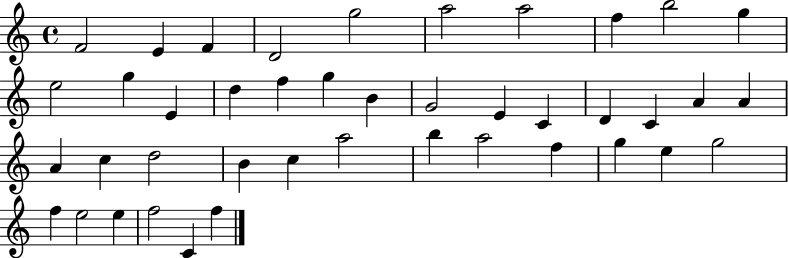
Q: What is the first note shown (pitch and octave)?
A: F4